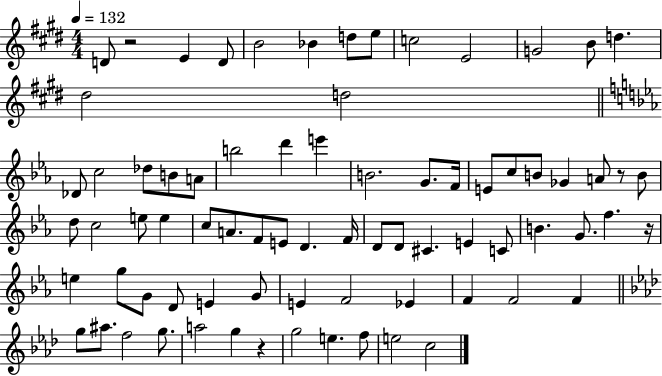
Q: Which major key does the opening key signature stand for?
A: E major